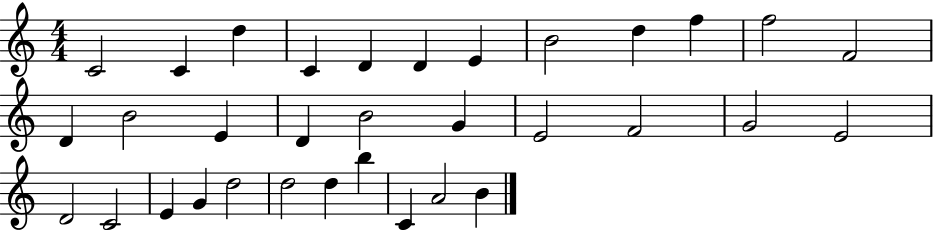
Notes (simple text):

C4/h C4/q D5/q C4/q D4/q D4/q E4/q B4/h D5/q F5/q F5/h F4/h D4/q B4/h E4/q D4/q B4/h G4/q E4/h F4/h G4/h E4/h D4/h C4/h E4/q G4/q D5/h D5/h D5/q B5/q C4/q A4/h B4/q